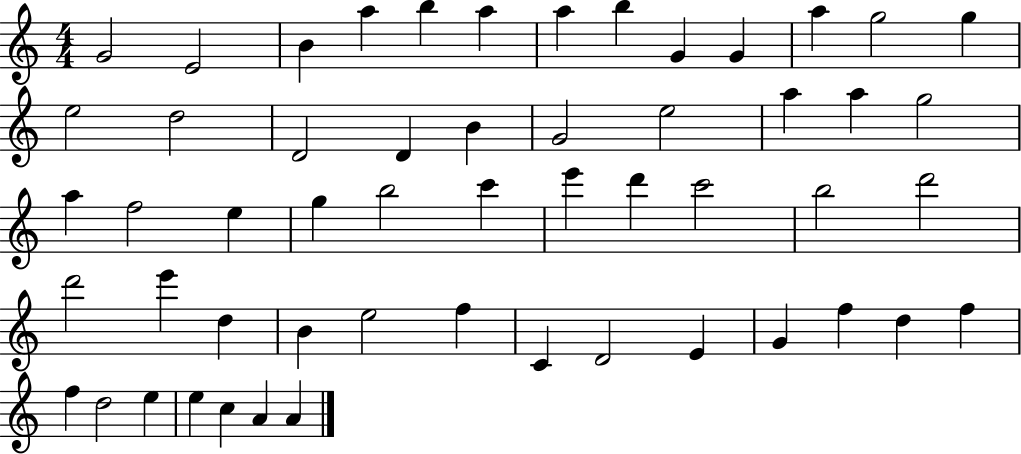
{
  \clef treble
  \numericTimeSignature
  \time 4/4
  \key c \major
  g'2 e'2 | b'4 a''4 b''4 a''4 | a''4 b''4 g'4 g'4 | a''4 g''2 g''4 | \break e''2 d''2 | d'2 d'4 b'4 | g'2 e''2 | a''4 a''4 g''2 | \break a''4 f''2 e''4 | g''4 b''2 c'''4 | e'''4 d'''4 c'''2 | b''2 d'''2 | \break d'''2 e'''4 d''4 | b'4 e''2 f''4 | c'4 d'2 e'4 | g'4 f''4 d''4 f''4 | \break f''4 d''2 e''4 | e''4 c''4 a'4 a'4 | \bar "|."
}